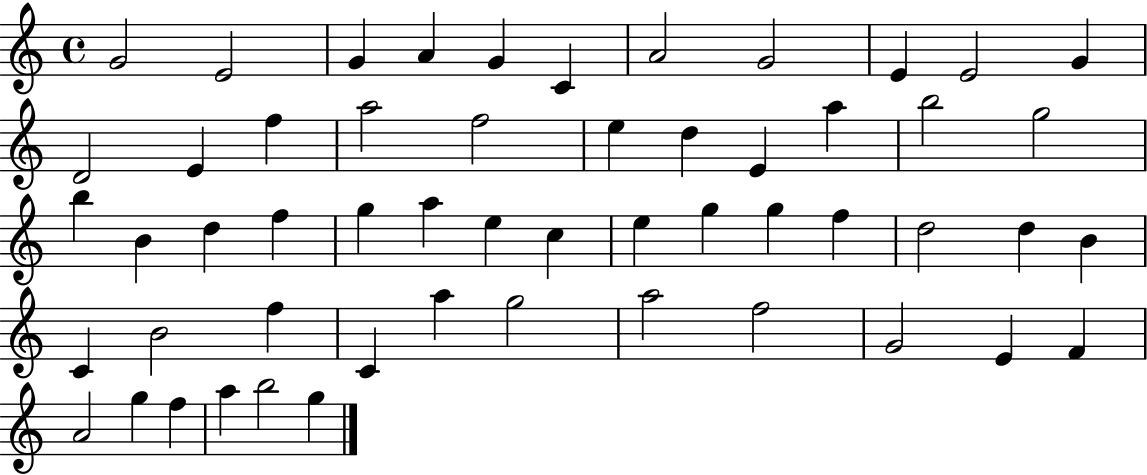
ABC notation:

X:1
T:
M:C
L:1/8
K:C
G4 E4 | G2 A2 G2 C2 | A4 G4 | E2 E4 G2 |
D4 E2 f2 | a4 f4 | e2 d2 E2 a2 | b4 g4 |
b2 B2 d2 f2 | g2 a2 e2 c2 | e2 g2 g2 f2 | d4 d2 B2 |
C2 B4 f2 | C2 a2 g4 | a4 f4 | G4 E2 F2 |
A4 g2 f2 | a2 b4 g2 |]